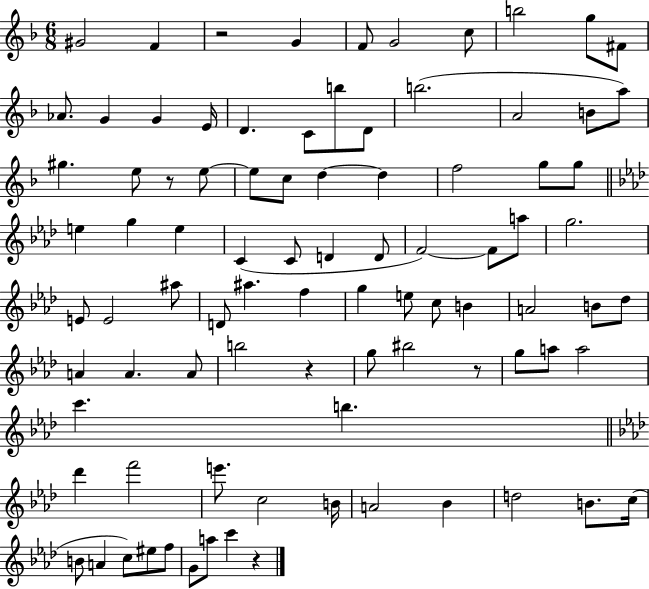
X:1
T:
M:6/8
L:1/8
K:F
^G4 F2 | z4 G2 | F G4 c | =b4 g ^F |
_A3/2 G2 G2 E/2 | D3 C =b D | (=b6 | A4 =B a) |
^g3 e z e- | e c d2- d2 | f4 g g ||
K:Ab
=e2 g2 =e2 | (C2 C =D2 =D | F4-) F =a | g6 |
=E =E4 ^a | =D ^a3 f2 | g2 =e c =B2 | =A4 =B d |
=A2 =A3 =A | =b4 z2 | g ^b4 z | g =a =a4 |
c'3 =b3 ||
K:Fm
d'2 f'4 | =e'3/2 c4 =B/2 | =A4 B2 | =d4 =B3/2 (c/2 |
=B =A2 c) ^e f | G =a c'2 z2 |]